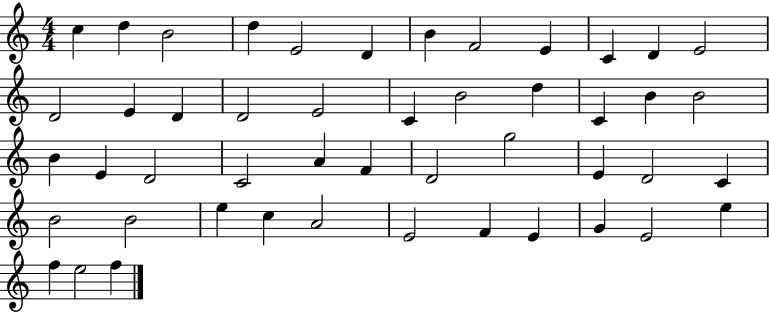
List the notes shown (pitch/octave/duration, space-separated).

C5/q D5/q B4/h D5/q E4/h D4/q B4/q F4/h E4/q C4/q D4/q E4/h D4/h E4/q D4/q D4/h E4/h C4/q B4/h D5/q C4/q B4/q B4/h B4/q E4/q D4/h C4/h A4/q F4/q D4/h G5/h E4/q D4/h C4/q B4/h B4/h E5/q C5/q A4/h E4/h F4/q E4/q G4/q E4/h E5/q F5/q E5/h F5/q